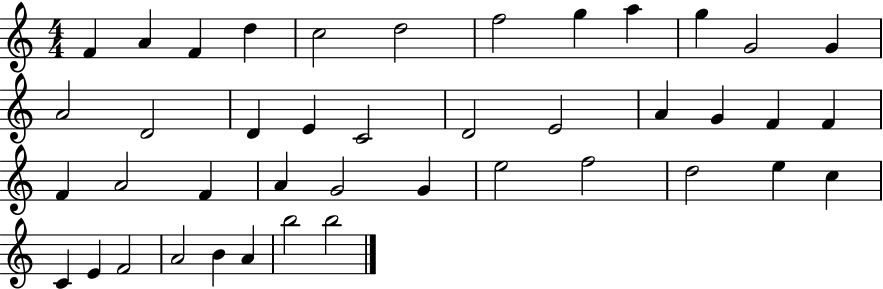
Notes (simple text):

F4/q A4/q F4/q D5/q C5/h D5/h F5/h G5/q A5/q G5/q G4/h G4/q A4/h D4/h D4/q E4/q C4/h D4/h E4/h A4/q G4/q F4/q F4/q F4/q A4/h F4/q A4/q G4/h G4/q E5/h F5/h D5/h E5/q C5/q C4/q E4/q F4/h A4/h B4/q A4/q B5/h B5/h